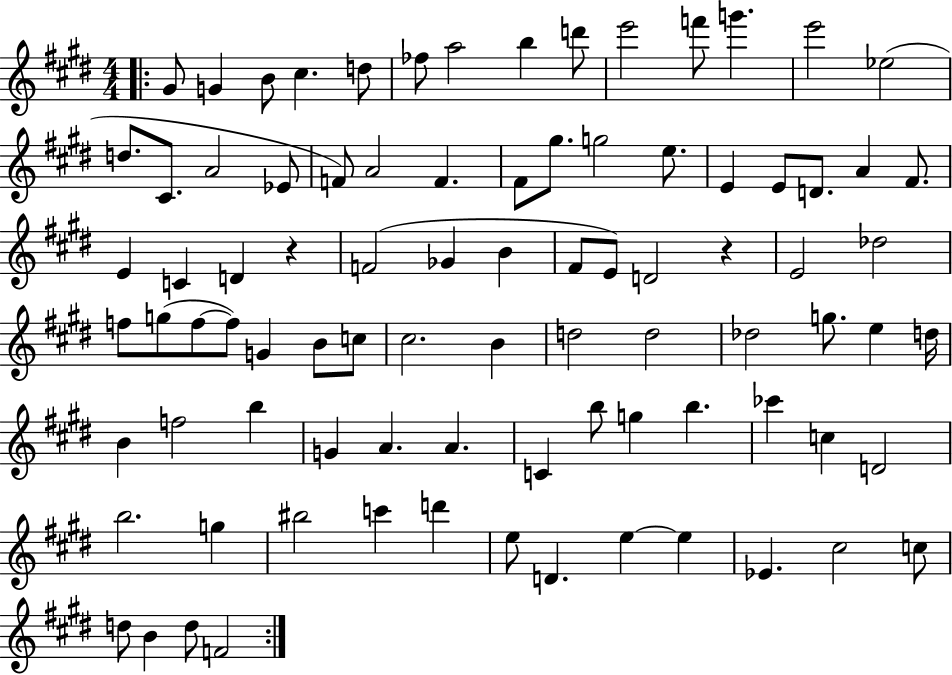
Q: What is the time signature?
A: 4/4